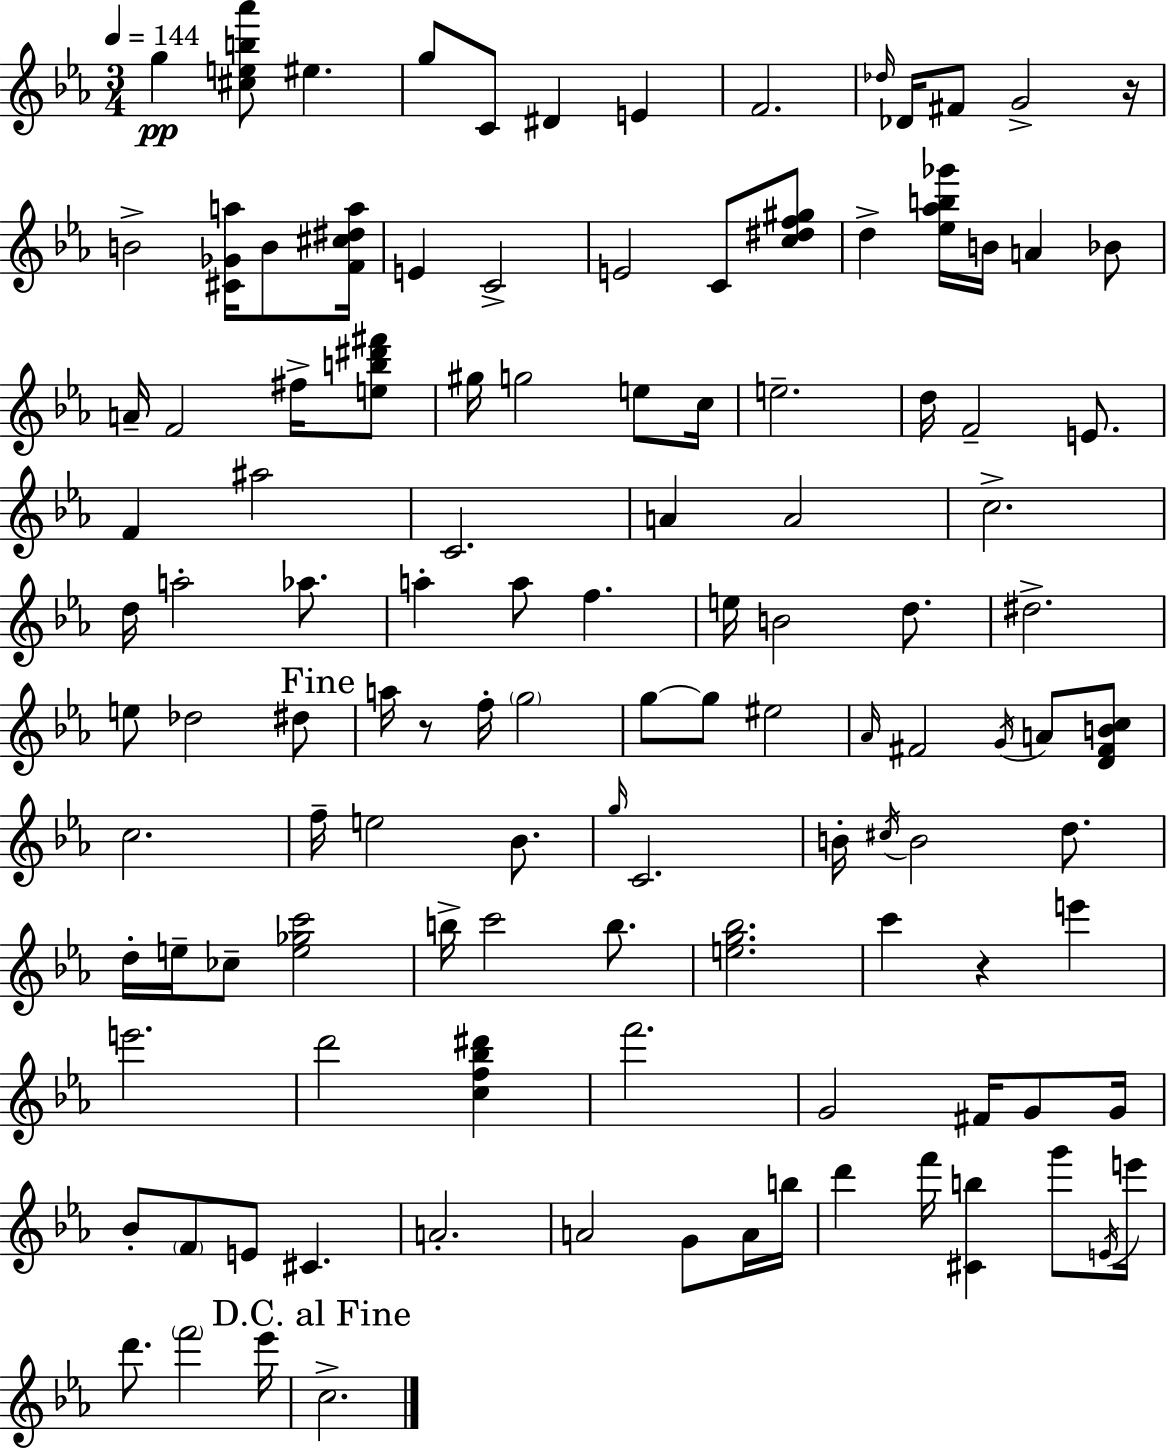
G5/q [C#5,E5,B5,Ab6]/e E#5/q. G5/e C4/e D#4/q E4/q F4/h. {Db5/s} Db4/s F#4/e G4/h R/s B4/h [C#4,Gb4,A5]/s B4/e [F4,C#5,D#5,A5]/s E4/q C4/h E4/h C4/e [C5,D#5,F5,G#5]/e D5/q [Eb5,Ab5,B5,Gb6]/s B4/s A4/q Bb4/e A4/s F4/h F#5/s [E5,B5,D#6,F#6]/e G#5/s G5/h E5/e C5/s E5/h. D5/s F4/h E4/e. F4/q A#5/h C4/h. A4/q A4/h C5/h. D5/s A5/h Ab5/e. A5/q A5/e F5/q. E5/s B4/h D5/e. D#5/h. E5/e Db5/h D#5/e A5/s R/e F5/s G5/h G5/e G5/e E#5/h {Ab4/s} F#4/h {G4/s} A4/e [D4,F#4,B4,C5]/e C5/h. F5/s E5/h Bb4/e. {G5/s} C4/h. B4/s {C#5/s} B4/h D5/e. D5/s E5/s Cb5/e [E5,Gb5,C6]/h B5/s C6/h B5/e. [E5,G5,Bb5]/h. C6/q R/q E6/q E6/h. D6/h [C5,F5,Bb5,D#6]/q F6/h. G4/h F#4/s G4/e G4/s Bb4/e F4/e E4/e C#4/q. A4/h. A4/h G4/e A4/s B5/s D6/q F6/s [C#4,B5]/q G6/e {E4/s} E6/s D6/e. F6/h Eb6/s C5/h.